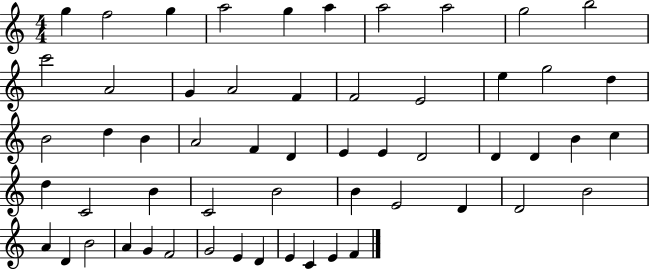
G5/q F5/h G5/q A5/h G5/q A5/q A5/h A5/h G5/h B5/h C6/h A4/h G4/q A4/h F4/q F4/h E4/h E5/q G5/h D5/q B4/h D5/q B4/q A4/h F4/q D4/q E4/q E4/q D4/h D4/q D4/q B4/q C5/q D5/q C4/h B4/q C4/h B4/h B4/q E4/h D4/q D4/h B4/h A4/q D4/q B4/h A4/q G4/q F4/h G4/h E4/q D4/q E4/q C4/q E4/q F4/q